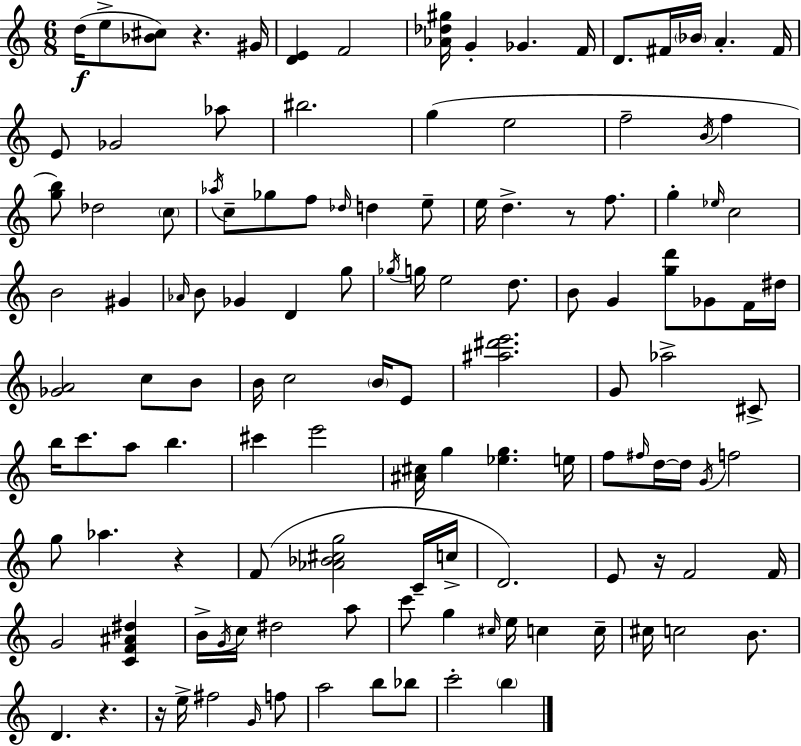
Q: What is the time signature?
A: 6/8